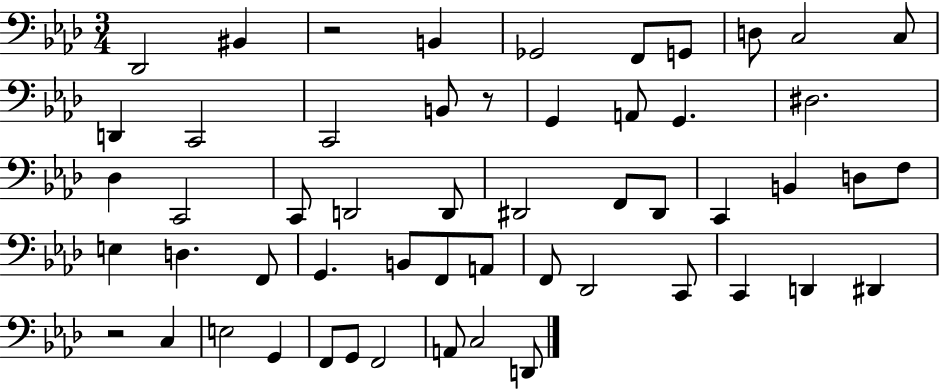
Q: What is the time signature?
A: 3/4